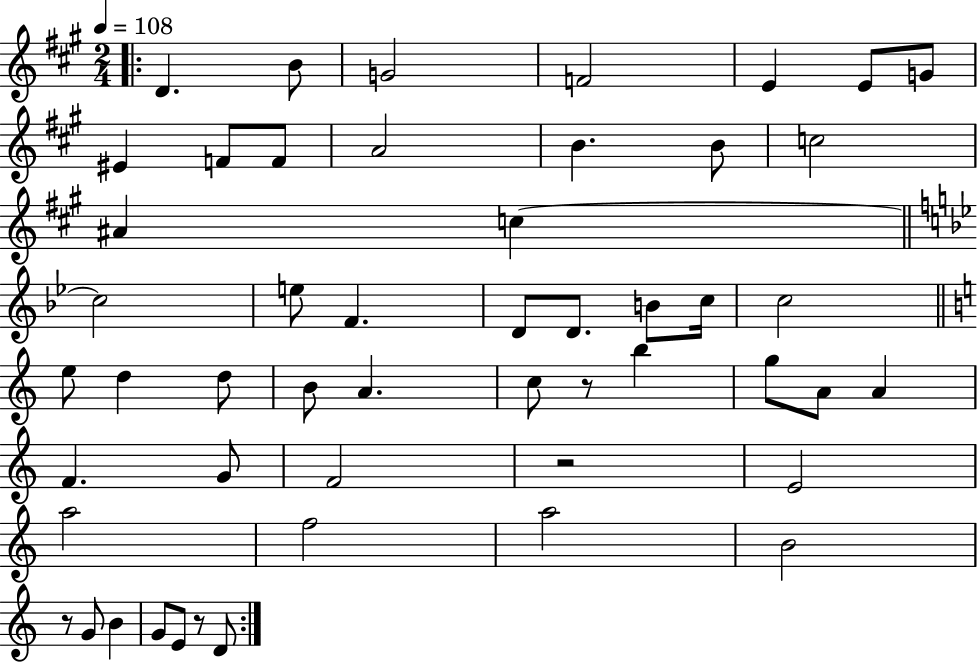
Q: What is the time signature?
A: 2/4